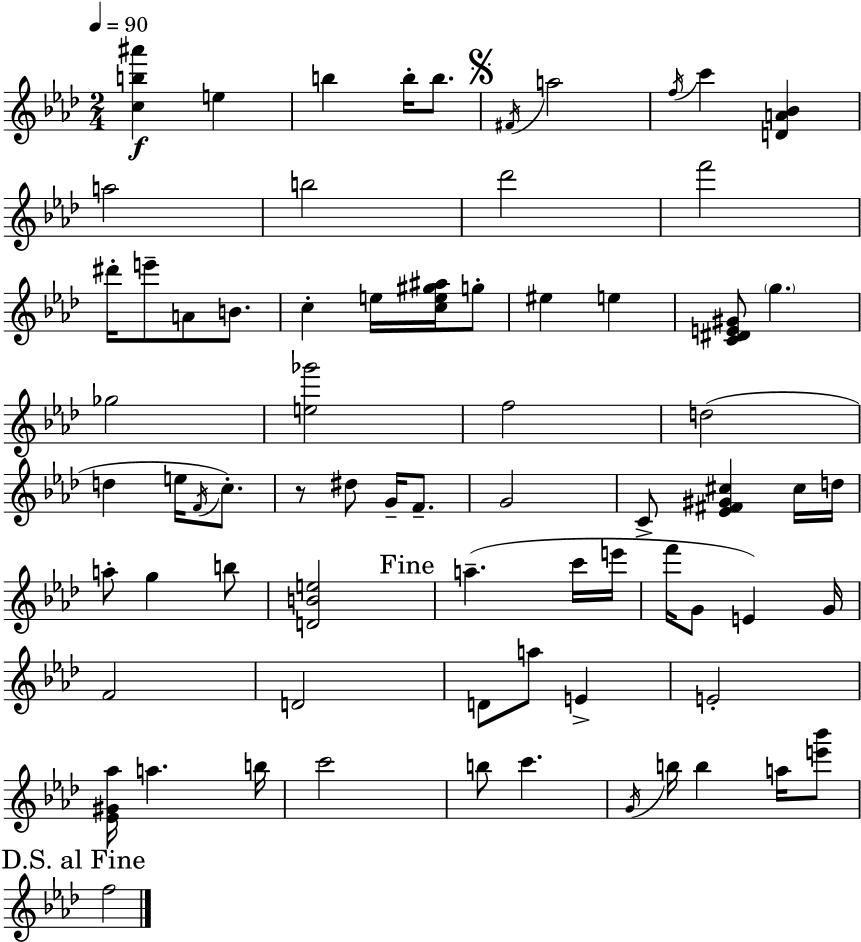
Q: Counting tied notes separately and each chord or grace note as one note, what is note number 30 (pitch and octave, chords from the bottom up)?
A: D5